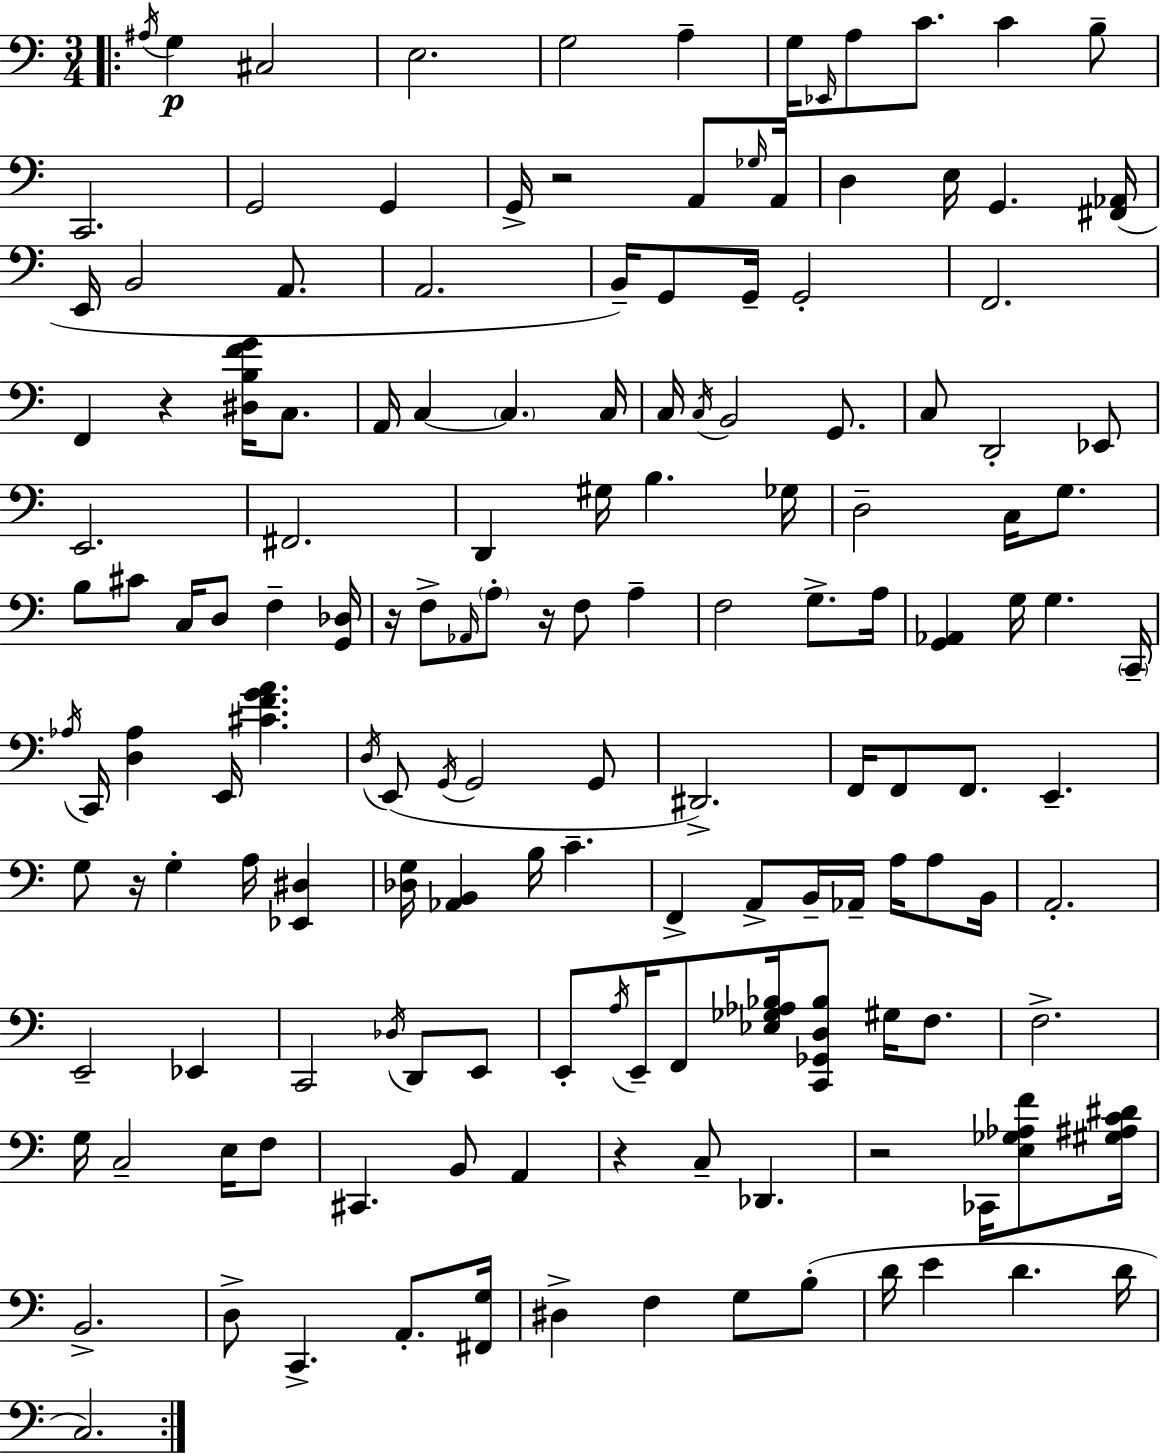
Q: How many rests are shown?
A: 7